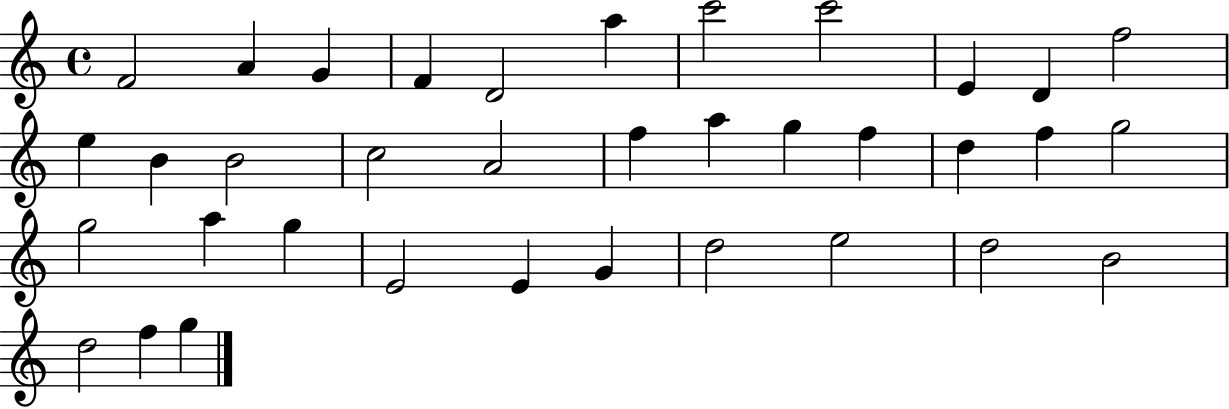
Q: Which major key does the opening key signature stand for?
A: C major